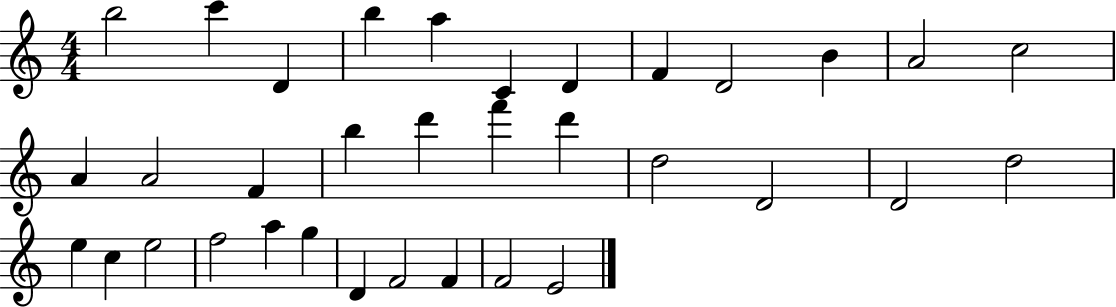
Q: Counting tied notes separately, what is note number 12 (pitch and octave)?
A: C5